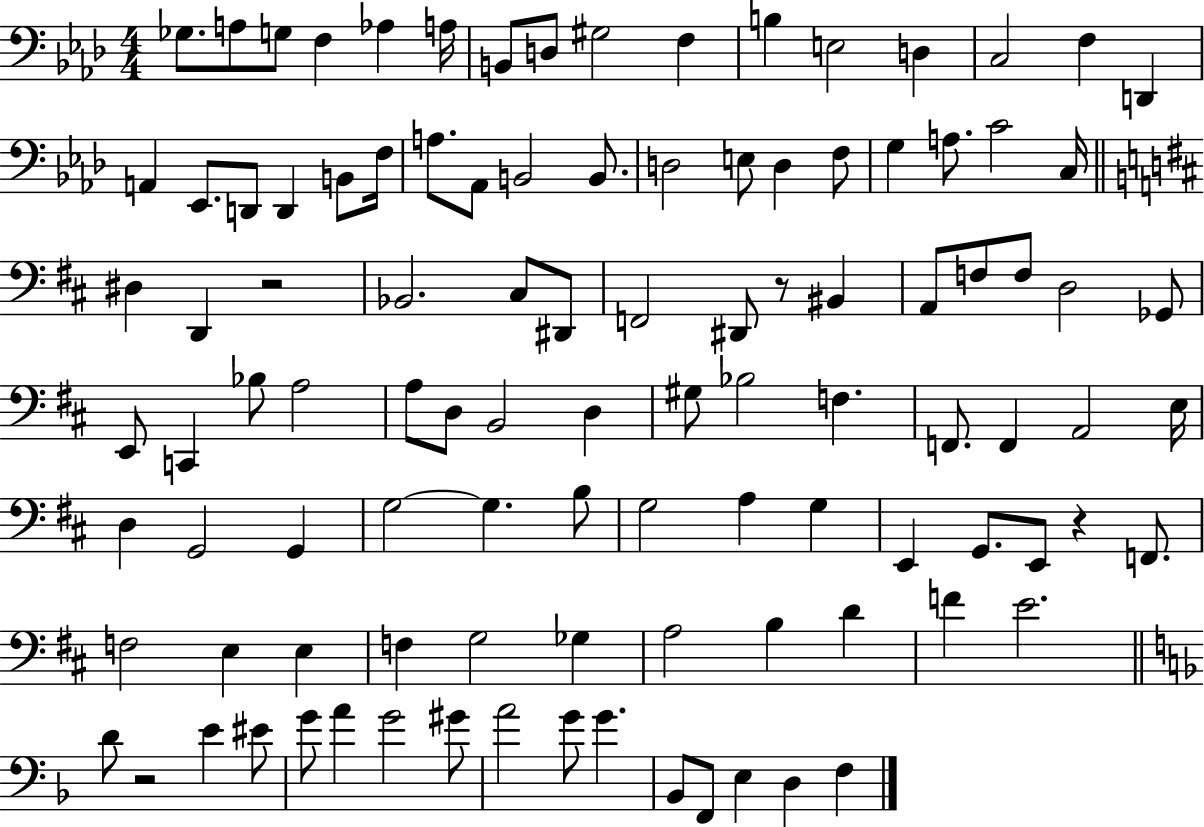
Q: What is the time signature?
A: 4/4